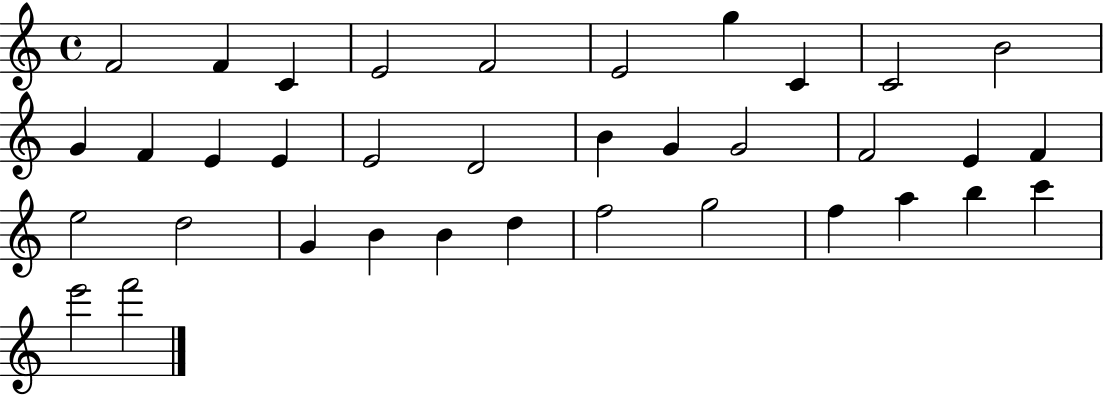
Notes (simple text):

F4/h F4/q C4/q E4/h F4/h E4/h G5/q C4/q C4/h B4/h G4/q F4/q E4/q E4/q E4/h D4/h B4/q G4/q G4/h F4/h E4/q F4/q E5/h D5/h G4/q B4/q B4/q D5/q F5/h G5/h F5/q A5/q B5/q C6/q E6/h F6/h